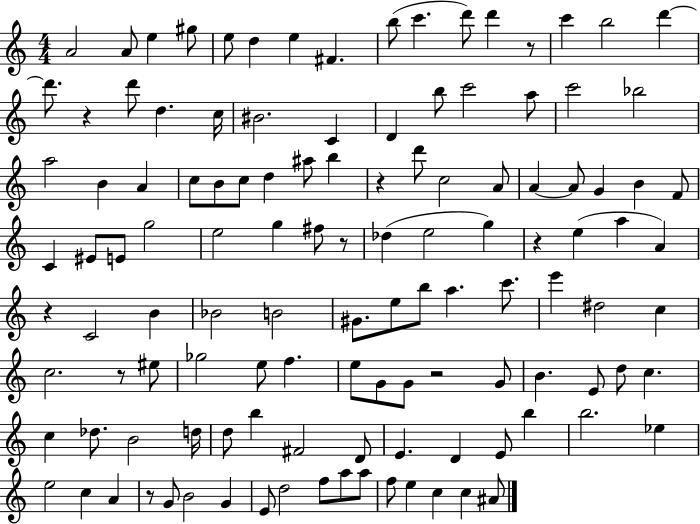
A4/h A4/e E5/q G#5/e E5/e D5/q E5/q F#4/q. B5/e C6/q. D6/e D6/q R/e C6/q B5/h D6/q D6/e. R/q D6/e D5/q. C5/s B#4/h. C4/q D4/q B5/e C6/h A5/e C6/h Bb5/h A5/h B4/q A4/q C5/e B4/e C5/e D5/q A#5/e B5/q R/q D6/e C5/h A4/e A4/q A4/e G4/q B4/q F4/e C4/q E#4/e E4/e G5/h E5/h G5/q F#5/e R/e Db5/q E5/h G5/q R/q E5/q A5/q A4/q R/q C4/h B4/q Bb4/h B4/h G#4/e. E5/e B5/e A5/q. C6/e. E6/q D#5/h C5/q C5/h. R/e E#5/e Gb5/h E5/e F5/q. E5/e G4/e G4/e R/h G4/e B4/q. E4/e D5/e C5/q. C5/q Db5/e. B4/h D5/s D5/e B5/q F#4/h D4/e E4/q. D4/q E4/e B5/q B5/h. Eb5/q E5/h C5/q A4/q R/e G4/e B4/h G4/q E4/e D5/h F5/e A5/e A5/e F5/e E5/q C5/q C5/q A#4/e